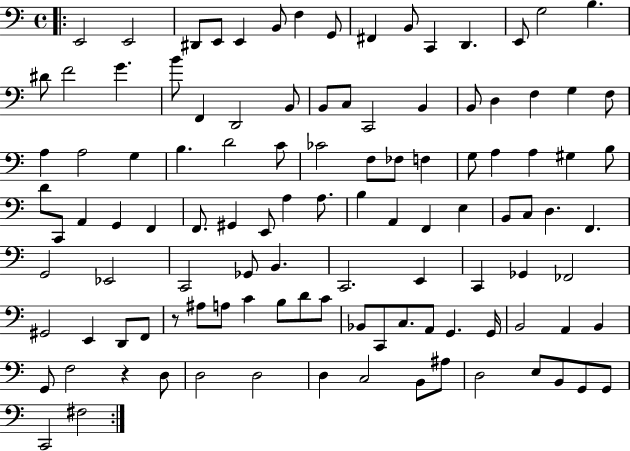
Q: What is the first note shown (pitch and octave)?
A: E2